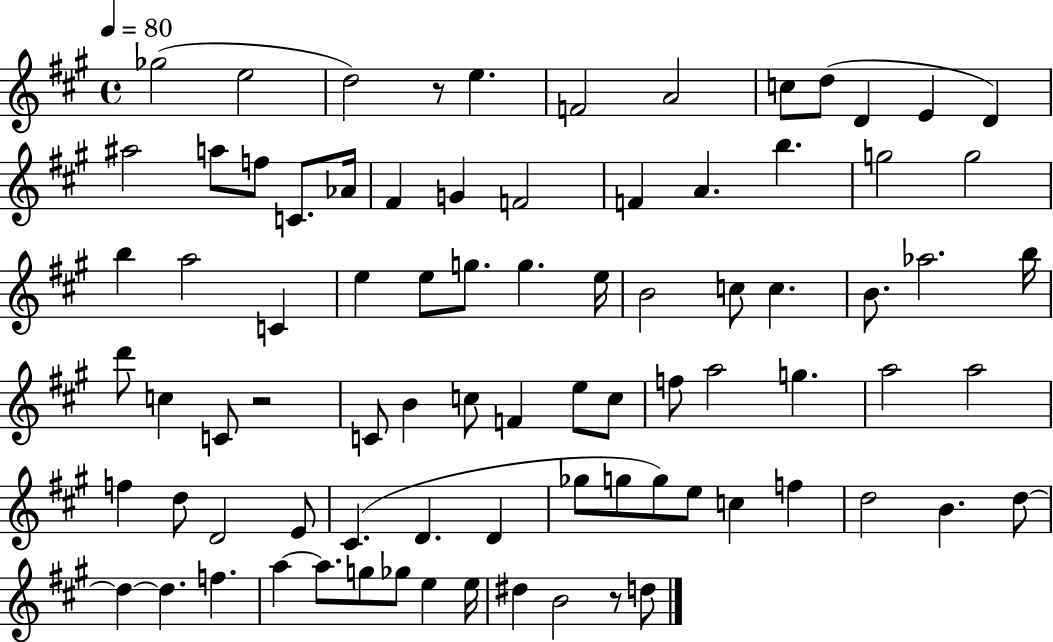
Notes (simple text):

Gb5/h E5/h D5/h R/e E5/q. F4/h A4/h C5/e D5/e D4/q E4/q D4/q A#5/h A5/e F5/e C4/e. Ab4/s F#4/q G4/q F4/h F4/q A4/q. B5/q. G5/h G5/h B5/q A5/h C4/q E5/q E5/e G5/e. G5/q. E5/s B4/h C5/e C5/q. B4/e. Ab5/h. B5/s D6/e C5/q C4/e R/h C4/e B4/q C5/e F4/q E5/e C5/e F5/e A5/h G5/q. A5/h A5/h F5/q D5/e D4/h E4/e C#4/q. D4/q. D4/q Gb5/e G5/e G5/e E5/e C5/q F5/q D5/h B4/q. D5/e D5/q D5/q. F5/q. A5/q A5/e. G5/e Gb5/e E5/q E5/s D#5/q B4/h R/e D5/e